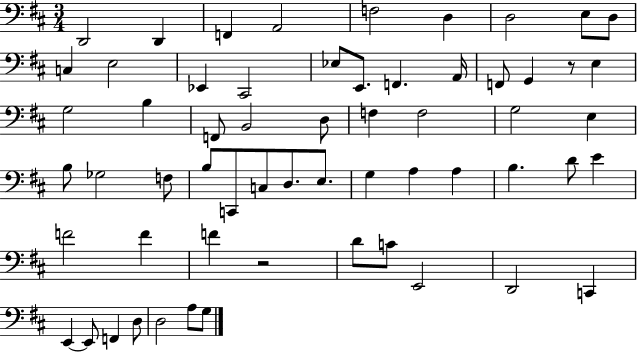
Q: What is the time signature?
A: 3/4